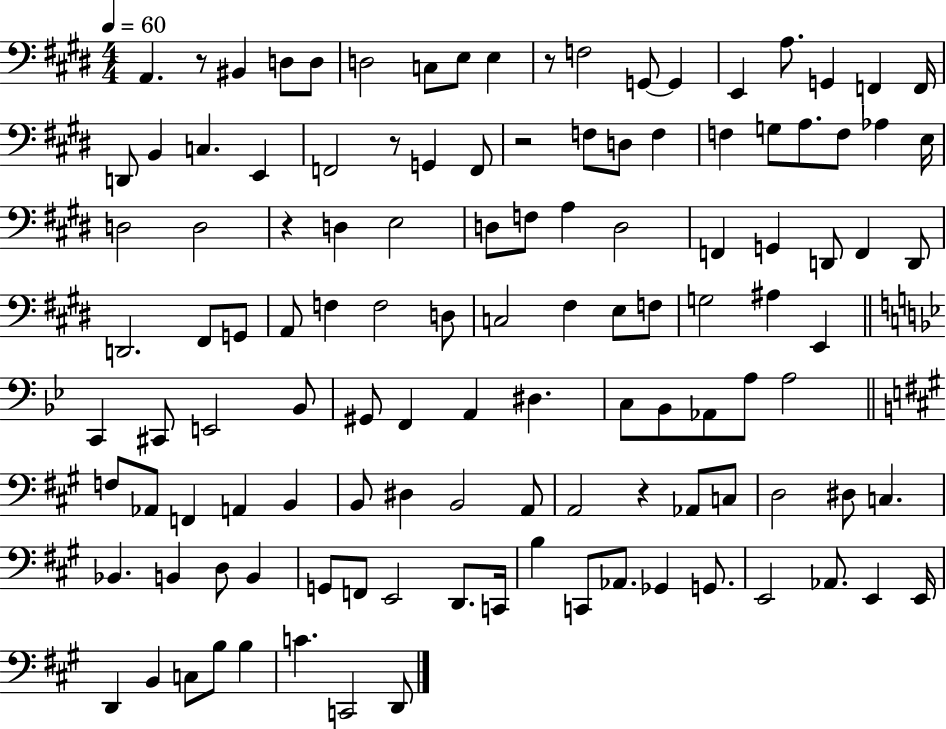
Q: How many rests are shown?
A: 6